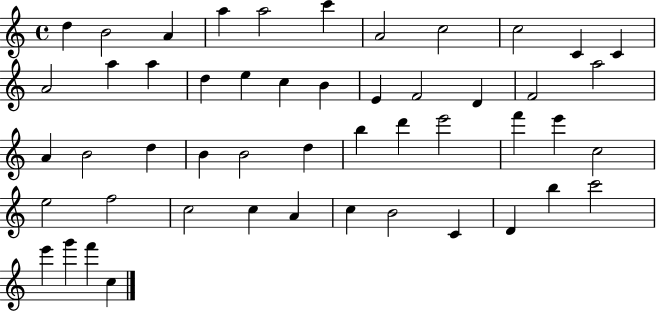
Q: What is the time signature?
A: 4/4